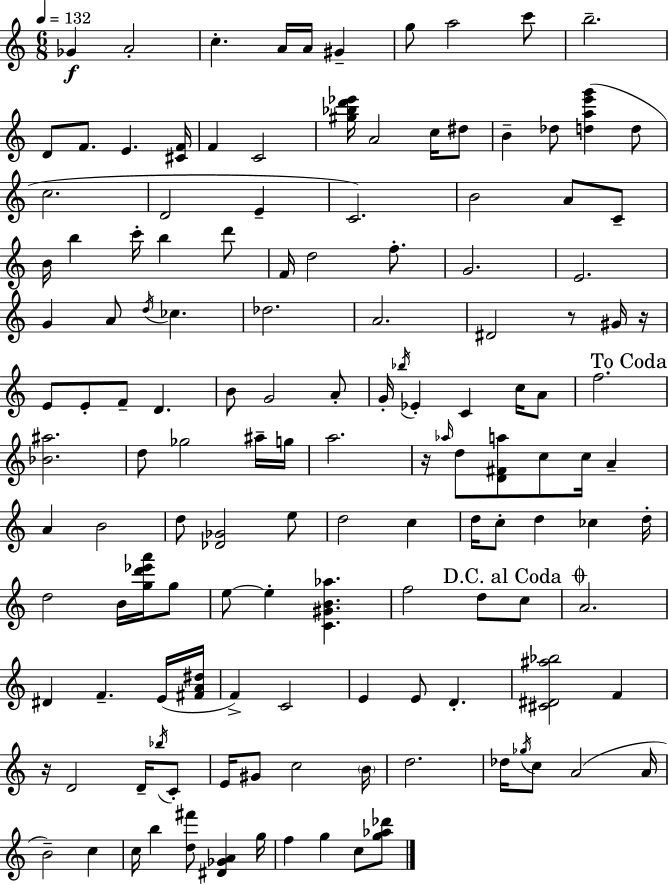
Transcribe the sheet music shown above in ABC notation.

X:1
T:
M:6/8
L:1/8
Q:1/4=132
K:C
!f!_G2 .A4 | .c3 A/2 A/2 !tenuto!^G2 | g a4 c' | !tenuto!b6 |
D F3/2 E3 [^CF]/2 | F2 C4 | [^g_bd'_e']/2 A4 c/2 ^d | !tenuto!B2 _d ([=dae'g']2 =d |
c6 | D4 !tenuto!E2 | C6) | B4 A !tenuto!C |
B/2 b2 .c'/2 b2 d' | F/2 d4 .f3/2 | G6 | E6 |
G2 A {/d/2} _c3 | _d6 | A6 | ^D4 z ^G/2 z/2 |
E .E !tenuto!F D3 | B G4 .A | .G/2 {/_b/2} ._E2 C2 c/2 A | f6 "^To Coda"|
[_B^a]6 | d _g4 !tenuto!^a/2 =g/2 | a6 | z/2 {_a/2} d [D^F=a] c c/2 !tenuto!=A2 |
A2 B4 | d [_D_G]4 e | d4 c2 | d/2 .c d2 _c2 .d/2 |
d4 B/2 [gd'_e'a']/2 g | e- .e2 [C^GB_a]3 | f4 d c "^D.C. al Coda"| !coda!A6 |
^D2 !tenuto!F3 (E/2 [^FA^d]/2 | !accent!F2) C4 | E2 E .D3 | [^C^D^a_b]4 F2 |
z/2 D4 !tenuto!D/2 {/_b/2} .C | E/2 ^G c4 B/2 | d6 | _d/2 {/_g/2} c (A4 A/2 |
!tenuto!B4) c2 | c/2 b2 [d^f'] [^D_GA]2 =g/2 | f2 g2 c [g_a_d'] |]